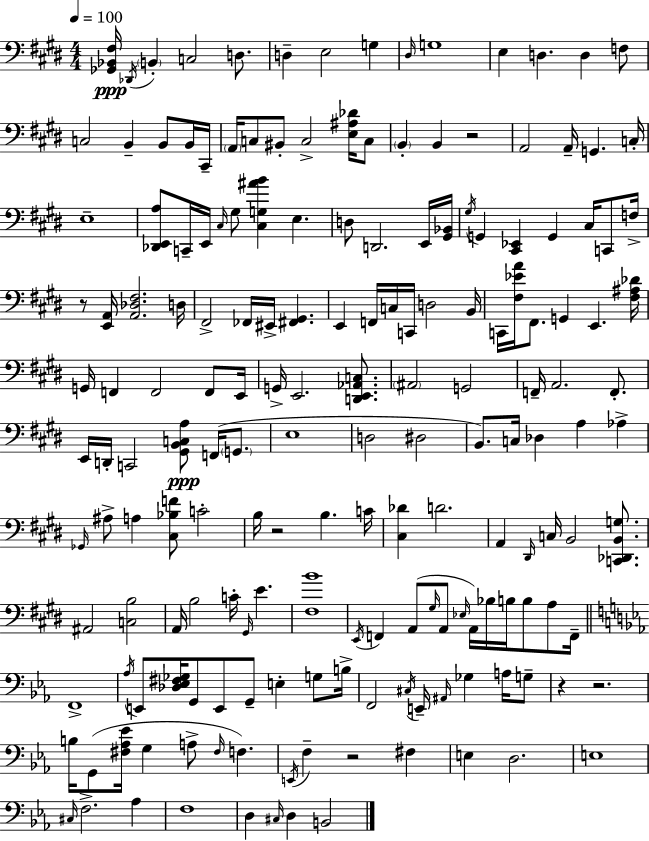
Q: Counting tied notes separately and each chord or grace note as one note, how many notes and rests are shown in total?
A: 175